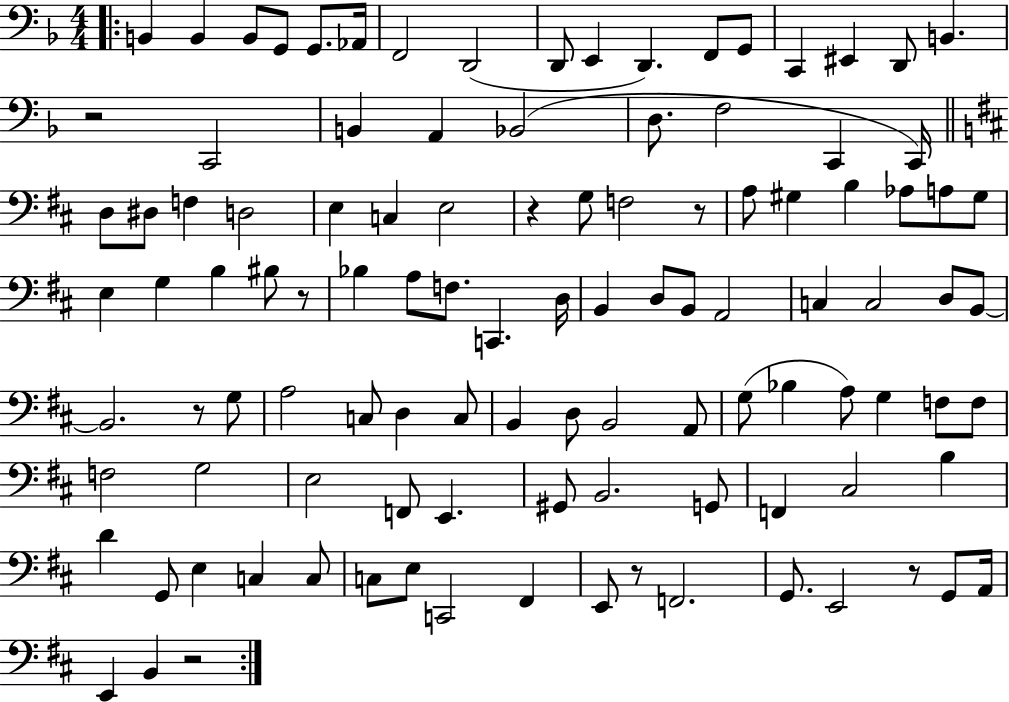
{
  \clef bass
  \numericTimeSignature
  \time 4/4
  \key f \major
  \repeat volta 2 { \bar ".|:" b,4 b,4 b,8 g,8 g,8. aes,16 | f,2 d,2( | d,8 e,4 d,4.) f,8 g,8 | c,4 eis,4 d,8 b,4. | \break r2 c,2 | b,4 a,4 bes,2( | d8. f2 c,4 c,16) | \bar "||" \break \key b \minor d8 dis8 f4 d2 | e4 c4 e2 | r4 g8 f2 r8 | a8 gis4 b4 aes8 a8 gis8 | \break e4 g4 b4 bis8 r8 | bes4 a8 f8. c,4. d16 | b,4 d8 b,8 a,2 | c4 c2 d8 b,8~ | \break b,2. r8 g8 | a2 c8 d4 c8 | b,4 d8 b,2 a,8 | g8( bes4 a8) g4 f8 f8 | \break f2 g2 | e2 f,8 e,4. | gis,8 b,2. g,8 | f,4 cis2 b4 | \break d'4 g,8 e4 c4 c8 | c8 e8 c,2 fis,4 | e,8 r8 f,2. | g,8. e,2 r8 g,8 a,16 | \break e,4 b,4 r2 | }
}